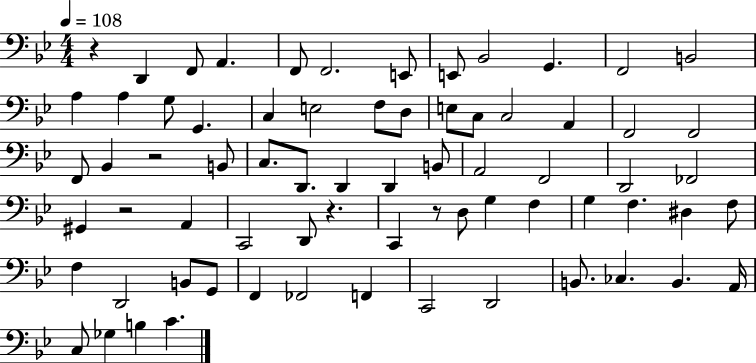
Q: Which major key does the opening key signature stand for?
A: Bb major